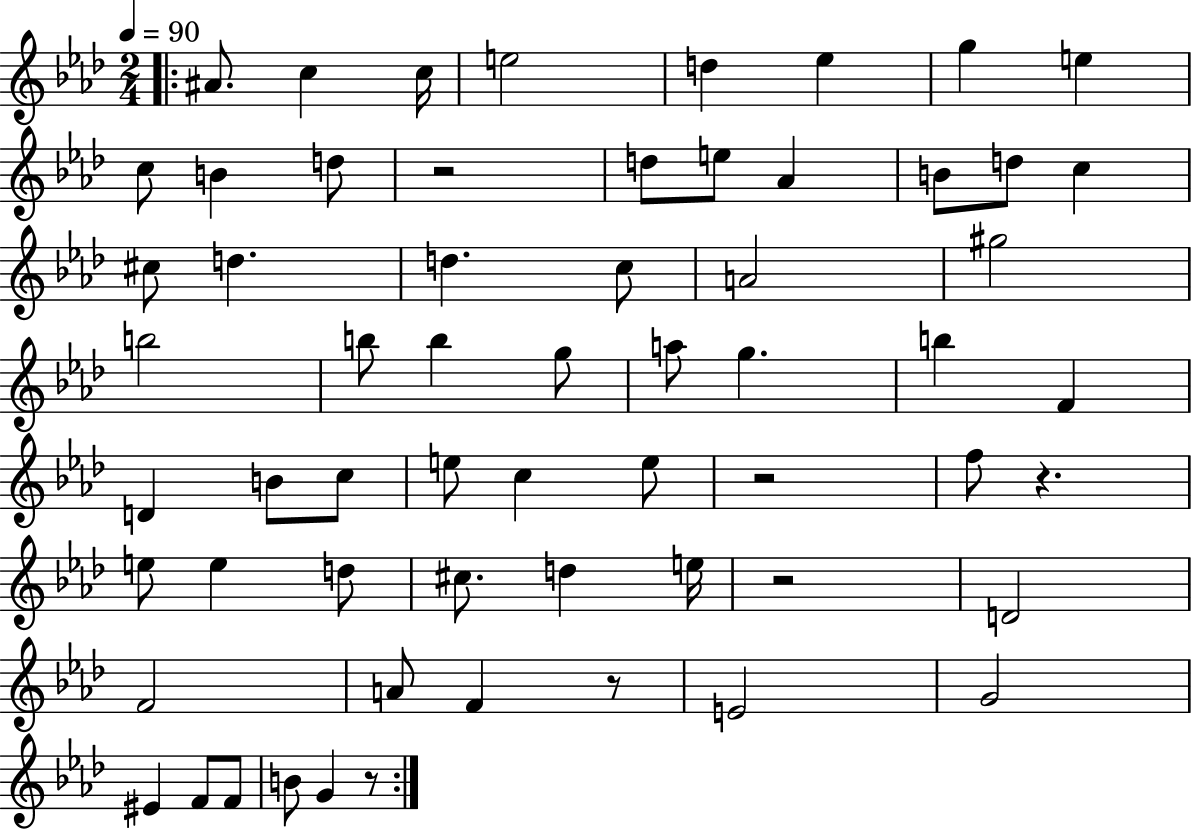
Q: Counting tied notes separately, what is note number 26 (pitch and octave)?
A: B5